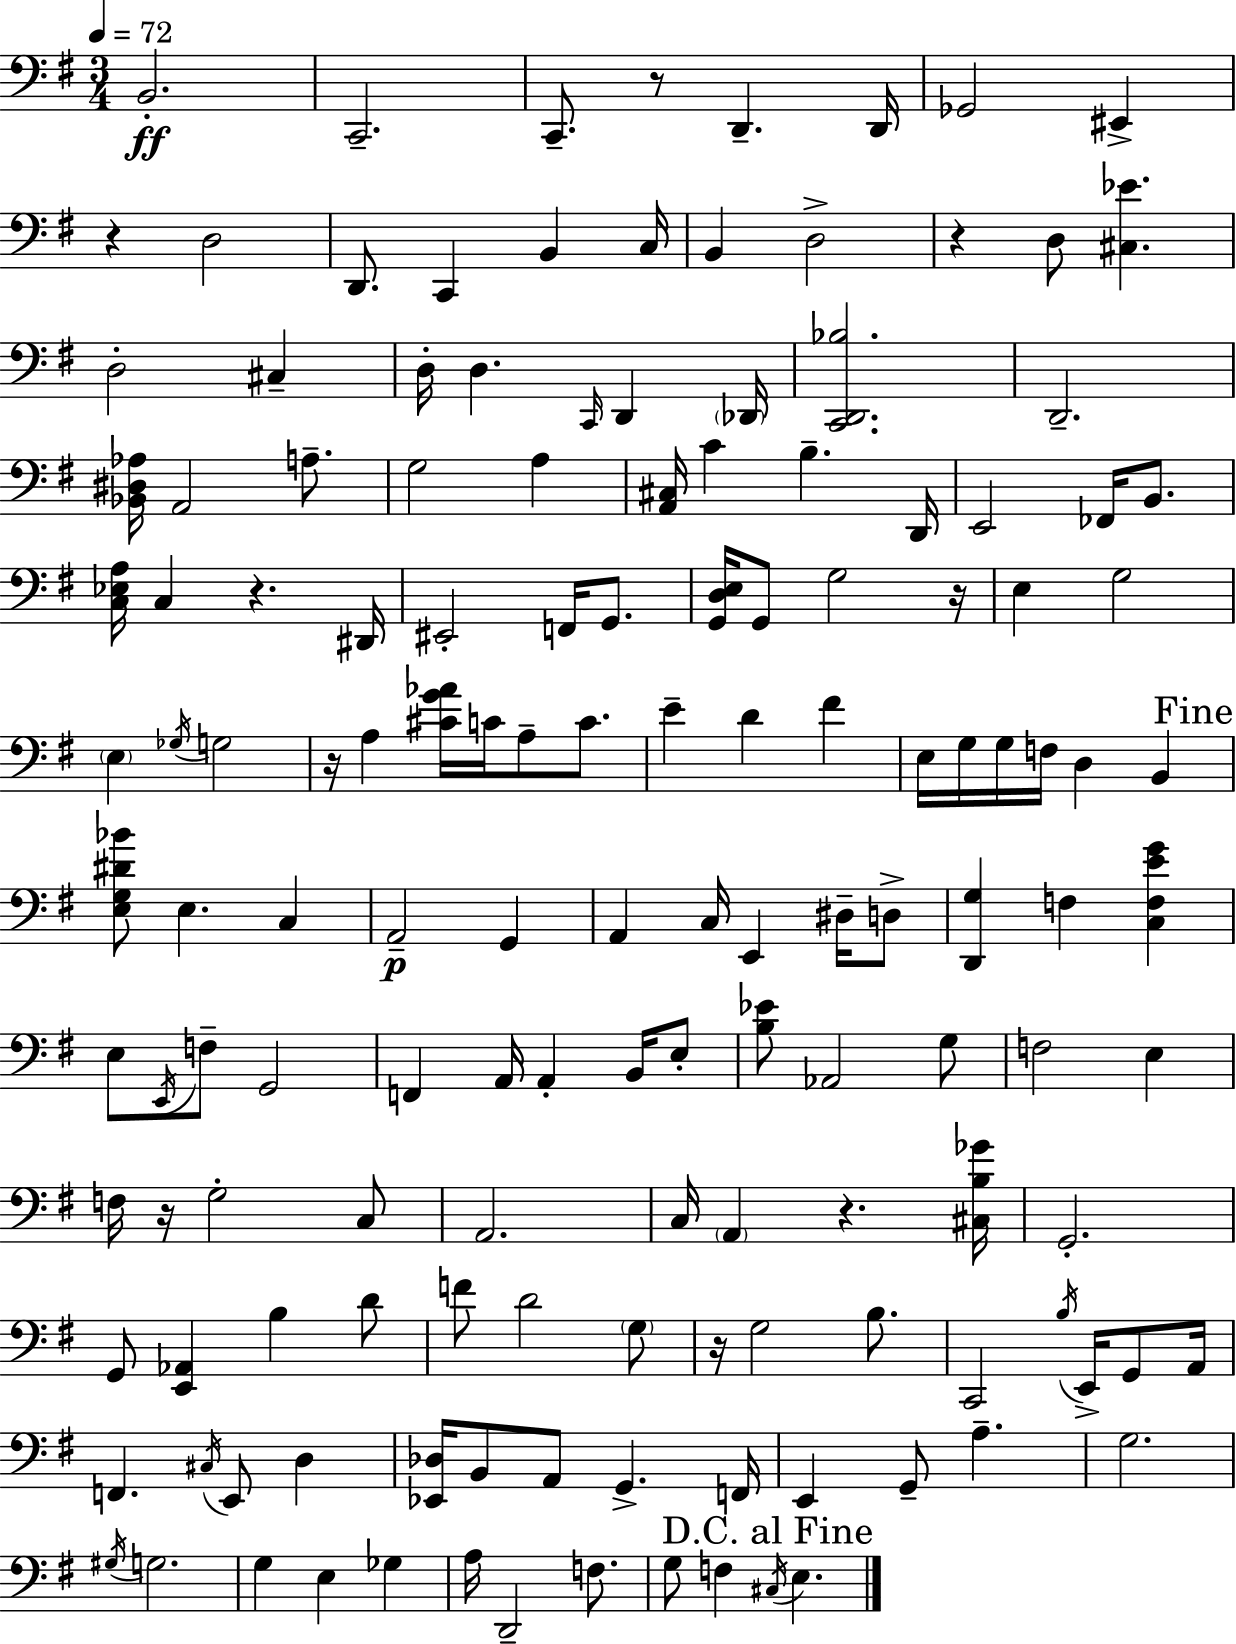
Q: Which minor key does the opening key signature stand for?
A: E minor